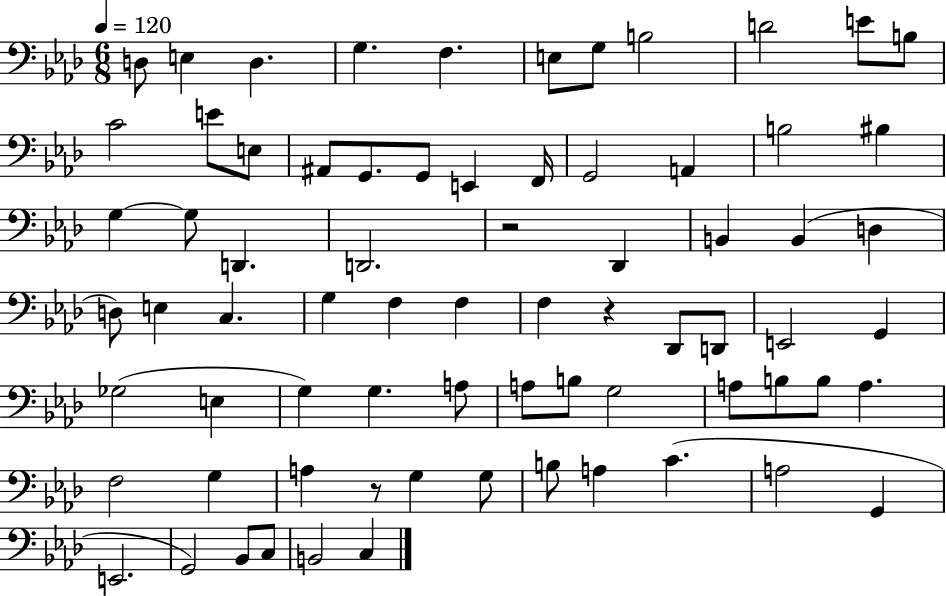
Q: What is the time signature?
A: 6/8